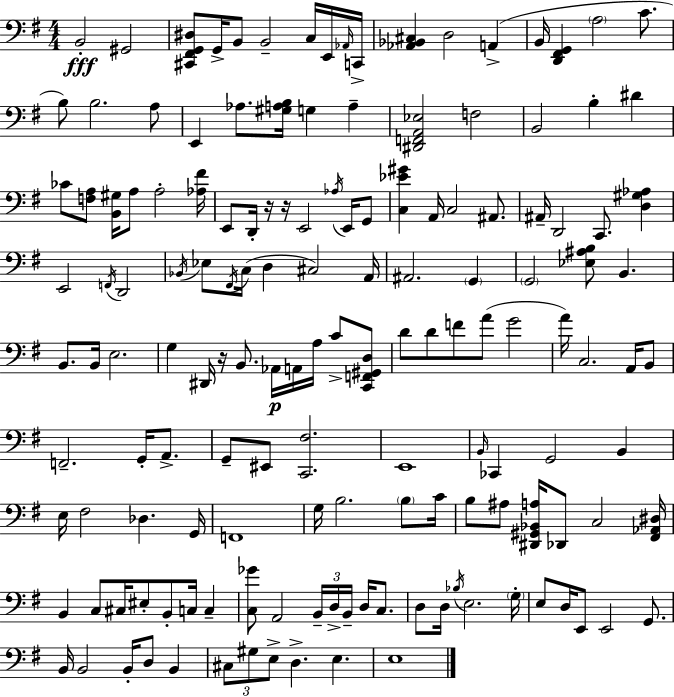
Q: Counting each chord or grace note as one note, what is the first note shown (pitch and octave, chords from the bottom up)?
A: B2